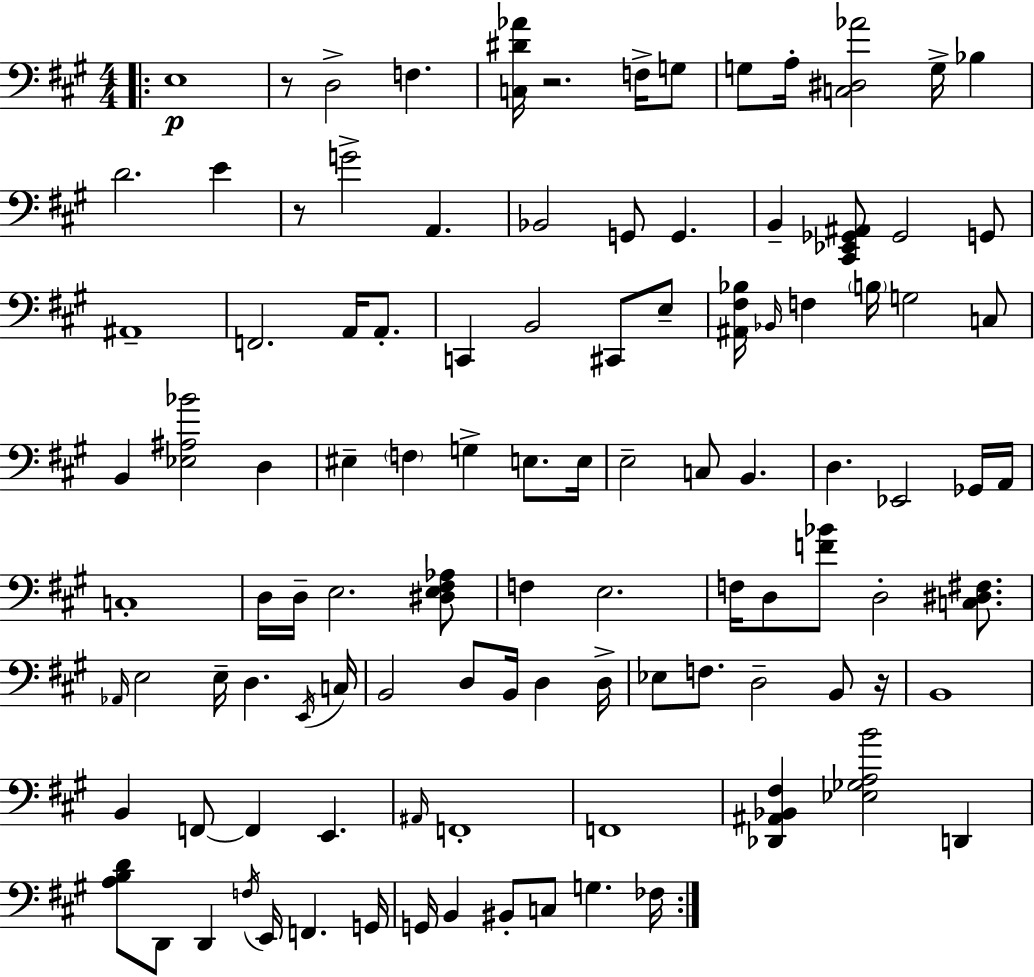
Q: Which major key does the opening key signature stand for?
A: A major